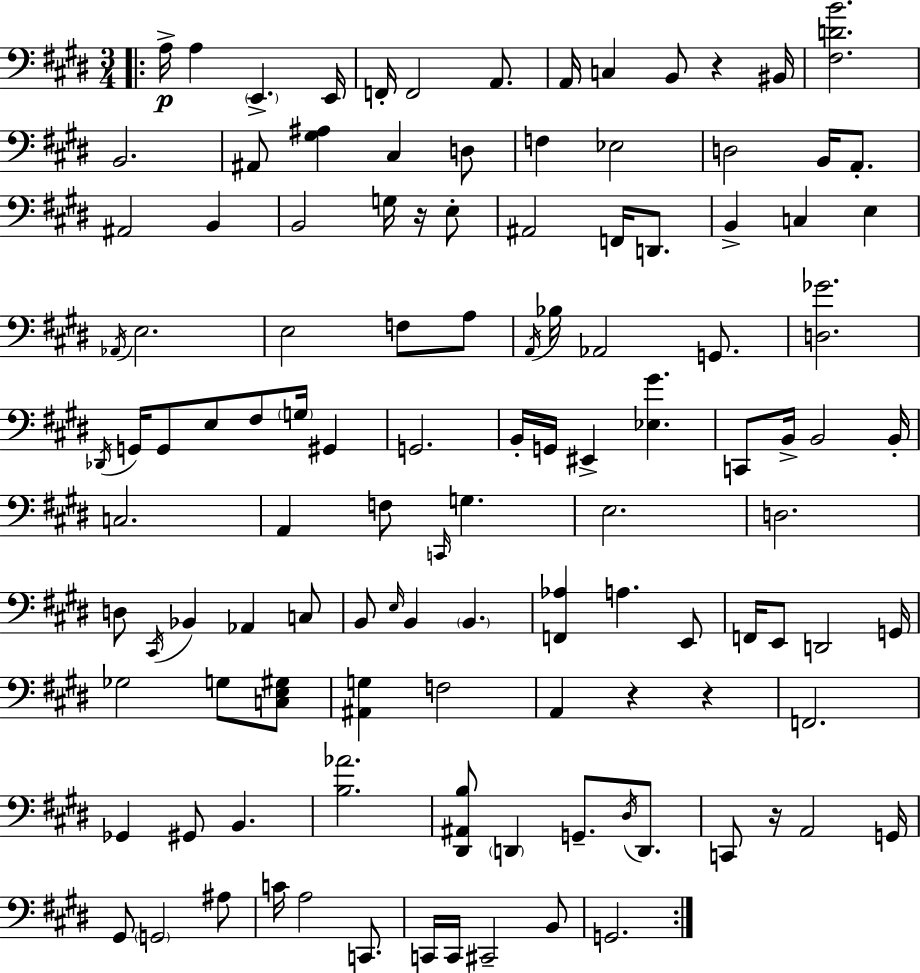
X:1
T:
M:3/4
L:1/8
K:E clef=bass
|: !p!!accent!A,/2 A,2 !accent!E,,3 E,,/2 | .=F,,/2 =F,,4 A,,3/2 | A,,/2 =C,2 B,, z2 ^B,,/2 | [F,=DB]6 |
B,,6 | ^A,, [G,^A,]2 C,2 =D, | =F,2 _E,4 | =D,4 B,,/2 .A,,3/2 |
^A,,4 B,,2 | B,,4 =G,/2 z/2 .E, | ^A,,4 =F,,/2 =D,,3/2 | !accent!B,,2 =C,2 E,2 |
{/_A,,/2} E,6 | E,4 =F, A, | {/A,,/2} _B,/2 _A,,4 =G,,3/2 | [=D,_G]6 |
{/_D,,/2} =G,,/2 =G,, E, F, =G,/2 ^G,,2 | =G,,6 | .B,,/2 =G,,/2 !accent!^E,,2 [_E,^G]3 | =C,, !accent!B,,/2 B,,4 .B,,/2 |
=C,6 | A,,2 =F, {=C,,/2} =G,3 | E,6 | =D,6 |
=D, {/C,,/2} _B,,2 _A,,2 =C, | B,, {E,/2} B,,2 B,,3 | [=F,,_A,]2 =A,3 E,, | =F,,/2 E,, =D,,4 =G,,/2 |
_G,4 =G, [=C,E,^G,] | [^A,,=G,]2 =F,4 | A,,2 z2 z2 | =F,,6 |
_G,,2 ^G,, B,,3 | [B,_A]6 | [D,,^A,,B,] =D,,2 !tenuto!=G,,3/2 {/^D,/2} =D,,3/2 | =C,, z/2 A,,4 =G,,/2 |
G,, =G,,4 ^A, | =C/2 A,4 =C,,3/2 | =C,,/2 =C,,/2 !tenuto!^C,,4 B,, | =G,,6 :|